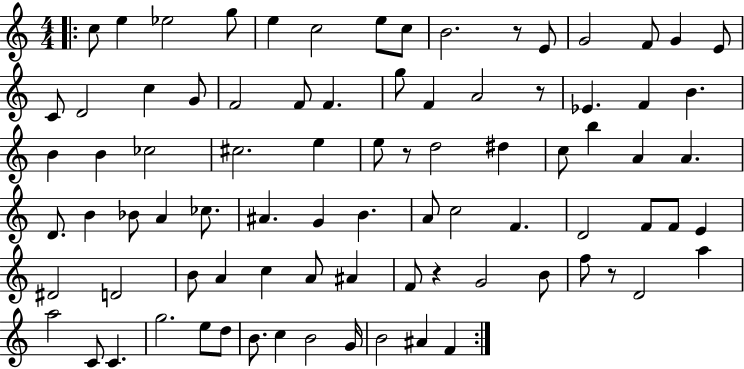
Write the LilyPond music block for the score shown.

{
  \clef treble
  \numericTimeSignature
  \time 4/4
  \key c \major
  \repeat volta 2 { \bar ".|:" c''8 e''4 ees''2 g''8 | e''4 c''2 e''8 c''8 | b'2. r8 e'8 | g'2 f'8 g'4 e'8 | \break c'8 d'2 c''4 g'8 | f'2 f'8 f'4. | g''8 f'4 a'2 r8 | ees'4. f'4 b'4. | \break b'4 b'4 ces''2 | cis''2. e''4 | e''8 r8 d''2 dis''4 | c''8 b''4 a'4 a'4. | \break d'8. b'4 bes'8 a'4 ces''8. | ais'4. g'4 b'4. | a'8 c''2 f'4. | d'2 f'8 f'8 e'4 | \break dis'2 d'2 | b'8 a'4 c''4 a'8 ais'4 | f'8 r4 g'2 b'8 | f''8 r8 d'2 a''4 | \break a''2 c'8 c'4. | g''2. e''8 d''8 | b'8. c''4 b'2 g'16 | b'2 ais'4 f'4 | \break }
}